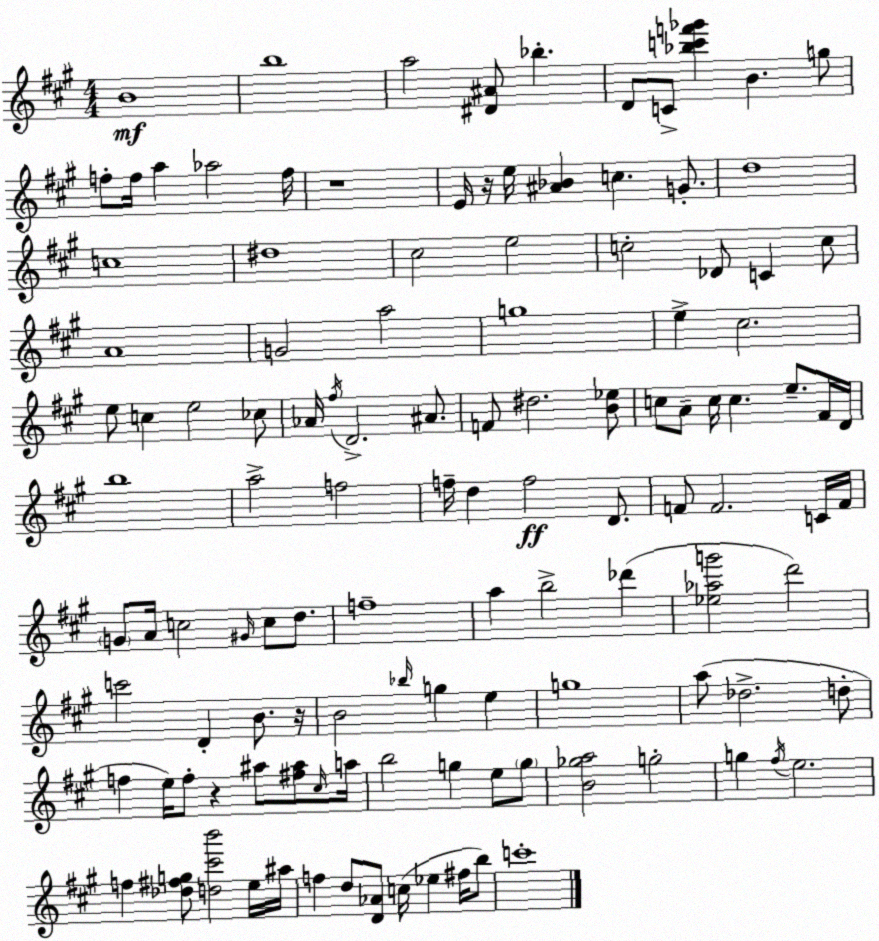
X:1
T:
M:4/4
L:1/8
K:A
!mf!B8 | b8 | a4 [^D^A] ._b3 | D !accent!=C [_b=c'=f'_g']2 =B3 =g |
.=f =f/2 a2 _a4 =f/2 | z8 | E/2 z/2 e/2 [^A_B]2 =c3 .=G3/2 | d8 |
=c8 | ^d8 | c4 e4 | .=c4 _D =C2 =c |
A8 | =G4 a4 | =g8 | !accent!e2 c6 |
e =c2 e4 _c | _A/2 {/f/2} !accent!D6 ^A3/2 | =F ^d6 [B_e] | =c !tenuto!A =c/2 =c3 !tenuto!e3/2 F/2 D/2 |
b8 | !accent!a4 =f4 | !tenuto!=f/2 d2 !ff!=f4 D3/2 | =F =F6 =C/2 =F/2 |
=G A/2 =c4 {^G/2} =c d3/2 | !tenuto!=f8 | a2 !accent!b4 (_d'2 | [_e_a=g']4 d'4) |
=c'4 .D2 B3/2 z/2 | B4 {_b/2} =g2 e2 | =g8 | (a !accent!_d6 .=d |
=f2 e/2) .=f z2 ^a [^f^a] {c/2} =a/2 | b4 =g2 e =g | [B_ga]4 .=g4 | =g2 {/f/2} e6 |
=f2 [_d^f=g] [=dc'b']4 e/2 ^a/2 | =f2 d [D_A] (=c/2 _e2 ^f/2 b) | .=c'8 |]